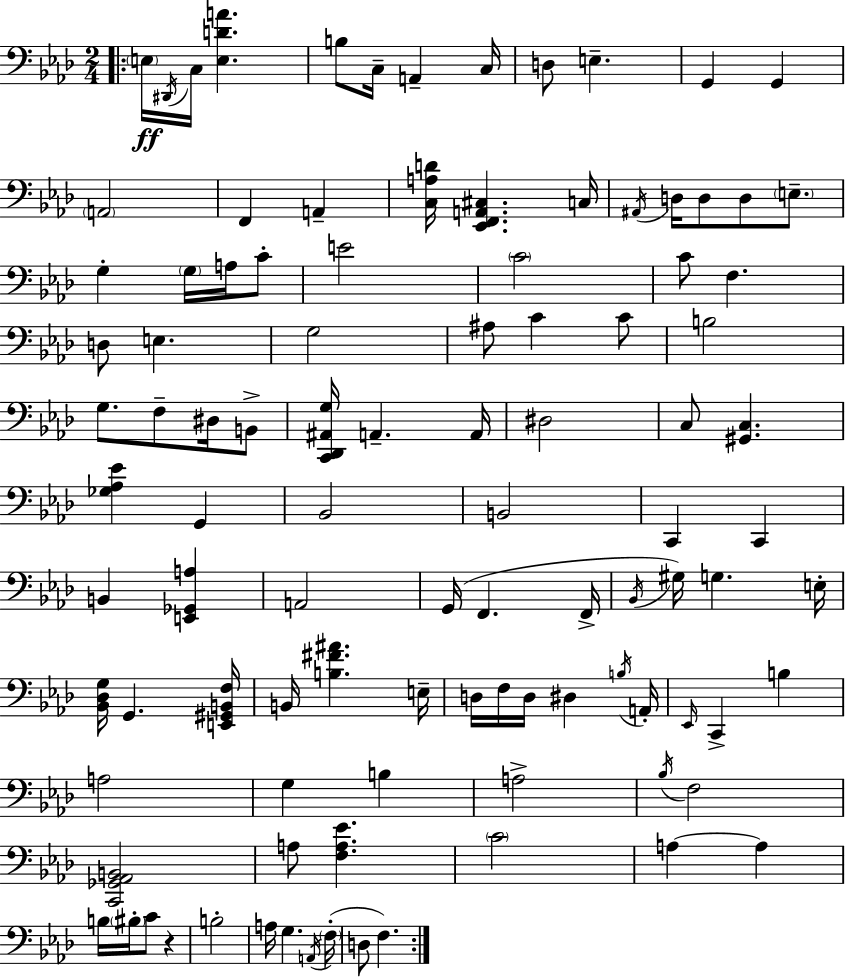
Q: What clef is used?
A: bass